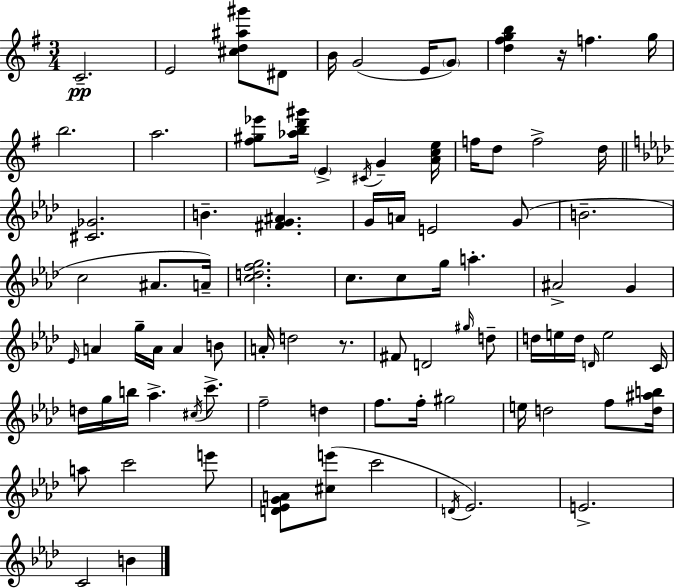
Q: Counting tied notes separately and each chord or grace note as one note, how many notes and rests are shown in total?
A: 87